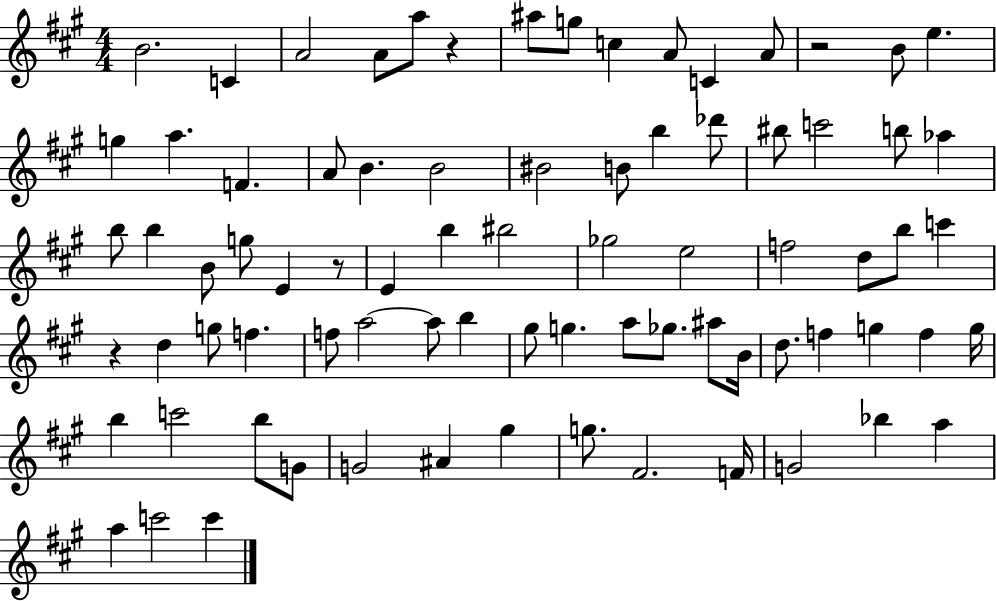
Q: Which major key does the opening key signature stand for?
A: A major